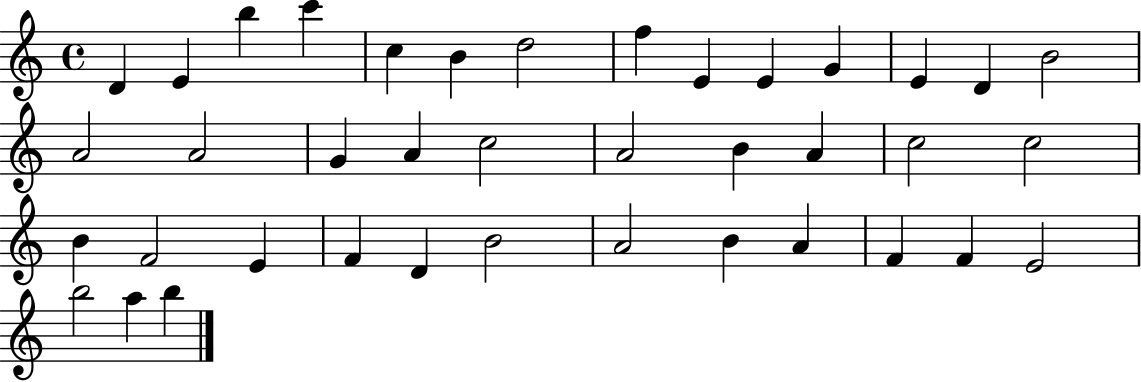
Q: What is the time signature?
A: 4/4